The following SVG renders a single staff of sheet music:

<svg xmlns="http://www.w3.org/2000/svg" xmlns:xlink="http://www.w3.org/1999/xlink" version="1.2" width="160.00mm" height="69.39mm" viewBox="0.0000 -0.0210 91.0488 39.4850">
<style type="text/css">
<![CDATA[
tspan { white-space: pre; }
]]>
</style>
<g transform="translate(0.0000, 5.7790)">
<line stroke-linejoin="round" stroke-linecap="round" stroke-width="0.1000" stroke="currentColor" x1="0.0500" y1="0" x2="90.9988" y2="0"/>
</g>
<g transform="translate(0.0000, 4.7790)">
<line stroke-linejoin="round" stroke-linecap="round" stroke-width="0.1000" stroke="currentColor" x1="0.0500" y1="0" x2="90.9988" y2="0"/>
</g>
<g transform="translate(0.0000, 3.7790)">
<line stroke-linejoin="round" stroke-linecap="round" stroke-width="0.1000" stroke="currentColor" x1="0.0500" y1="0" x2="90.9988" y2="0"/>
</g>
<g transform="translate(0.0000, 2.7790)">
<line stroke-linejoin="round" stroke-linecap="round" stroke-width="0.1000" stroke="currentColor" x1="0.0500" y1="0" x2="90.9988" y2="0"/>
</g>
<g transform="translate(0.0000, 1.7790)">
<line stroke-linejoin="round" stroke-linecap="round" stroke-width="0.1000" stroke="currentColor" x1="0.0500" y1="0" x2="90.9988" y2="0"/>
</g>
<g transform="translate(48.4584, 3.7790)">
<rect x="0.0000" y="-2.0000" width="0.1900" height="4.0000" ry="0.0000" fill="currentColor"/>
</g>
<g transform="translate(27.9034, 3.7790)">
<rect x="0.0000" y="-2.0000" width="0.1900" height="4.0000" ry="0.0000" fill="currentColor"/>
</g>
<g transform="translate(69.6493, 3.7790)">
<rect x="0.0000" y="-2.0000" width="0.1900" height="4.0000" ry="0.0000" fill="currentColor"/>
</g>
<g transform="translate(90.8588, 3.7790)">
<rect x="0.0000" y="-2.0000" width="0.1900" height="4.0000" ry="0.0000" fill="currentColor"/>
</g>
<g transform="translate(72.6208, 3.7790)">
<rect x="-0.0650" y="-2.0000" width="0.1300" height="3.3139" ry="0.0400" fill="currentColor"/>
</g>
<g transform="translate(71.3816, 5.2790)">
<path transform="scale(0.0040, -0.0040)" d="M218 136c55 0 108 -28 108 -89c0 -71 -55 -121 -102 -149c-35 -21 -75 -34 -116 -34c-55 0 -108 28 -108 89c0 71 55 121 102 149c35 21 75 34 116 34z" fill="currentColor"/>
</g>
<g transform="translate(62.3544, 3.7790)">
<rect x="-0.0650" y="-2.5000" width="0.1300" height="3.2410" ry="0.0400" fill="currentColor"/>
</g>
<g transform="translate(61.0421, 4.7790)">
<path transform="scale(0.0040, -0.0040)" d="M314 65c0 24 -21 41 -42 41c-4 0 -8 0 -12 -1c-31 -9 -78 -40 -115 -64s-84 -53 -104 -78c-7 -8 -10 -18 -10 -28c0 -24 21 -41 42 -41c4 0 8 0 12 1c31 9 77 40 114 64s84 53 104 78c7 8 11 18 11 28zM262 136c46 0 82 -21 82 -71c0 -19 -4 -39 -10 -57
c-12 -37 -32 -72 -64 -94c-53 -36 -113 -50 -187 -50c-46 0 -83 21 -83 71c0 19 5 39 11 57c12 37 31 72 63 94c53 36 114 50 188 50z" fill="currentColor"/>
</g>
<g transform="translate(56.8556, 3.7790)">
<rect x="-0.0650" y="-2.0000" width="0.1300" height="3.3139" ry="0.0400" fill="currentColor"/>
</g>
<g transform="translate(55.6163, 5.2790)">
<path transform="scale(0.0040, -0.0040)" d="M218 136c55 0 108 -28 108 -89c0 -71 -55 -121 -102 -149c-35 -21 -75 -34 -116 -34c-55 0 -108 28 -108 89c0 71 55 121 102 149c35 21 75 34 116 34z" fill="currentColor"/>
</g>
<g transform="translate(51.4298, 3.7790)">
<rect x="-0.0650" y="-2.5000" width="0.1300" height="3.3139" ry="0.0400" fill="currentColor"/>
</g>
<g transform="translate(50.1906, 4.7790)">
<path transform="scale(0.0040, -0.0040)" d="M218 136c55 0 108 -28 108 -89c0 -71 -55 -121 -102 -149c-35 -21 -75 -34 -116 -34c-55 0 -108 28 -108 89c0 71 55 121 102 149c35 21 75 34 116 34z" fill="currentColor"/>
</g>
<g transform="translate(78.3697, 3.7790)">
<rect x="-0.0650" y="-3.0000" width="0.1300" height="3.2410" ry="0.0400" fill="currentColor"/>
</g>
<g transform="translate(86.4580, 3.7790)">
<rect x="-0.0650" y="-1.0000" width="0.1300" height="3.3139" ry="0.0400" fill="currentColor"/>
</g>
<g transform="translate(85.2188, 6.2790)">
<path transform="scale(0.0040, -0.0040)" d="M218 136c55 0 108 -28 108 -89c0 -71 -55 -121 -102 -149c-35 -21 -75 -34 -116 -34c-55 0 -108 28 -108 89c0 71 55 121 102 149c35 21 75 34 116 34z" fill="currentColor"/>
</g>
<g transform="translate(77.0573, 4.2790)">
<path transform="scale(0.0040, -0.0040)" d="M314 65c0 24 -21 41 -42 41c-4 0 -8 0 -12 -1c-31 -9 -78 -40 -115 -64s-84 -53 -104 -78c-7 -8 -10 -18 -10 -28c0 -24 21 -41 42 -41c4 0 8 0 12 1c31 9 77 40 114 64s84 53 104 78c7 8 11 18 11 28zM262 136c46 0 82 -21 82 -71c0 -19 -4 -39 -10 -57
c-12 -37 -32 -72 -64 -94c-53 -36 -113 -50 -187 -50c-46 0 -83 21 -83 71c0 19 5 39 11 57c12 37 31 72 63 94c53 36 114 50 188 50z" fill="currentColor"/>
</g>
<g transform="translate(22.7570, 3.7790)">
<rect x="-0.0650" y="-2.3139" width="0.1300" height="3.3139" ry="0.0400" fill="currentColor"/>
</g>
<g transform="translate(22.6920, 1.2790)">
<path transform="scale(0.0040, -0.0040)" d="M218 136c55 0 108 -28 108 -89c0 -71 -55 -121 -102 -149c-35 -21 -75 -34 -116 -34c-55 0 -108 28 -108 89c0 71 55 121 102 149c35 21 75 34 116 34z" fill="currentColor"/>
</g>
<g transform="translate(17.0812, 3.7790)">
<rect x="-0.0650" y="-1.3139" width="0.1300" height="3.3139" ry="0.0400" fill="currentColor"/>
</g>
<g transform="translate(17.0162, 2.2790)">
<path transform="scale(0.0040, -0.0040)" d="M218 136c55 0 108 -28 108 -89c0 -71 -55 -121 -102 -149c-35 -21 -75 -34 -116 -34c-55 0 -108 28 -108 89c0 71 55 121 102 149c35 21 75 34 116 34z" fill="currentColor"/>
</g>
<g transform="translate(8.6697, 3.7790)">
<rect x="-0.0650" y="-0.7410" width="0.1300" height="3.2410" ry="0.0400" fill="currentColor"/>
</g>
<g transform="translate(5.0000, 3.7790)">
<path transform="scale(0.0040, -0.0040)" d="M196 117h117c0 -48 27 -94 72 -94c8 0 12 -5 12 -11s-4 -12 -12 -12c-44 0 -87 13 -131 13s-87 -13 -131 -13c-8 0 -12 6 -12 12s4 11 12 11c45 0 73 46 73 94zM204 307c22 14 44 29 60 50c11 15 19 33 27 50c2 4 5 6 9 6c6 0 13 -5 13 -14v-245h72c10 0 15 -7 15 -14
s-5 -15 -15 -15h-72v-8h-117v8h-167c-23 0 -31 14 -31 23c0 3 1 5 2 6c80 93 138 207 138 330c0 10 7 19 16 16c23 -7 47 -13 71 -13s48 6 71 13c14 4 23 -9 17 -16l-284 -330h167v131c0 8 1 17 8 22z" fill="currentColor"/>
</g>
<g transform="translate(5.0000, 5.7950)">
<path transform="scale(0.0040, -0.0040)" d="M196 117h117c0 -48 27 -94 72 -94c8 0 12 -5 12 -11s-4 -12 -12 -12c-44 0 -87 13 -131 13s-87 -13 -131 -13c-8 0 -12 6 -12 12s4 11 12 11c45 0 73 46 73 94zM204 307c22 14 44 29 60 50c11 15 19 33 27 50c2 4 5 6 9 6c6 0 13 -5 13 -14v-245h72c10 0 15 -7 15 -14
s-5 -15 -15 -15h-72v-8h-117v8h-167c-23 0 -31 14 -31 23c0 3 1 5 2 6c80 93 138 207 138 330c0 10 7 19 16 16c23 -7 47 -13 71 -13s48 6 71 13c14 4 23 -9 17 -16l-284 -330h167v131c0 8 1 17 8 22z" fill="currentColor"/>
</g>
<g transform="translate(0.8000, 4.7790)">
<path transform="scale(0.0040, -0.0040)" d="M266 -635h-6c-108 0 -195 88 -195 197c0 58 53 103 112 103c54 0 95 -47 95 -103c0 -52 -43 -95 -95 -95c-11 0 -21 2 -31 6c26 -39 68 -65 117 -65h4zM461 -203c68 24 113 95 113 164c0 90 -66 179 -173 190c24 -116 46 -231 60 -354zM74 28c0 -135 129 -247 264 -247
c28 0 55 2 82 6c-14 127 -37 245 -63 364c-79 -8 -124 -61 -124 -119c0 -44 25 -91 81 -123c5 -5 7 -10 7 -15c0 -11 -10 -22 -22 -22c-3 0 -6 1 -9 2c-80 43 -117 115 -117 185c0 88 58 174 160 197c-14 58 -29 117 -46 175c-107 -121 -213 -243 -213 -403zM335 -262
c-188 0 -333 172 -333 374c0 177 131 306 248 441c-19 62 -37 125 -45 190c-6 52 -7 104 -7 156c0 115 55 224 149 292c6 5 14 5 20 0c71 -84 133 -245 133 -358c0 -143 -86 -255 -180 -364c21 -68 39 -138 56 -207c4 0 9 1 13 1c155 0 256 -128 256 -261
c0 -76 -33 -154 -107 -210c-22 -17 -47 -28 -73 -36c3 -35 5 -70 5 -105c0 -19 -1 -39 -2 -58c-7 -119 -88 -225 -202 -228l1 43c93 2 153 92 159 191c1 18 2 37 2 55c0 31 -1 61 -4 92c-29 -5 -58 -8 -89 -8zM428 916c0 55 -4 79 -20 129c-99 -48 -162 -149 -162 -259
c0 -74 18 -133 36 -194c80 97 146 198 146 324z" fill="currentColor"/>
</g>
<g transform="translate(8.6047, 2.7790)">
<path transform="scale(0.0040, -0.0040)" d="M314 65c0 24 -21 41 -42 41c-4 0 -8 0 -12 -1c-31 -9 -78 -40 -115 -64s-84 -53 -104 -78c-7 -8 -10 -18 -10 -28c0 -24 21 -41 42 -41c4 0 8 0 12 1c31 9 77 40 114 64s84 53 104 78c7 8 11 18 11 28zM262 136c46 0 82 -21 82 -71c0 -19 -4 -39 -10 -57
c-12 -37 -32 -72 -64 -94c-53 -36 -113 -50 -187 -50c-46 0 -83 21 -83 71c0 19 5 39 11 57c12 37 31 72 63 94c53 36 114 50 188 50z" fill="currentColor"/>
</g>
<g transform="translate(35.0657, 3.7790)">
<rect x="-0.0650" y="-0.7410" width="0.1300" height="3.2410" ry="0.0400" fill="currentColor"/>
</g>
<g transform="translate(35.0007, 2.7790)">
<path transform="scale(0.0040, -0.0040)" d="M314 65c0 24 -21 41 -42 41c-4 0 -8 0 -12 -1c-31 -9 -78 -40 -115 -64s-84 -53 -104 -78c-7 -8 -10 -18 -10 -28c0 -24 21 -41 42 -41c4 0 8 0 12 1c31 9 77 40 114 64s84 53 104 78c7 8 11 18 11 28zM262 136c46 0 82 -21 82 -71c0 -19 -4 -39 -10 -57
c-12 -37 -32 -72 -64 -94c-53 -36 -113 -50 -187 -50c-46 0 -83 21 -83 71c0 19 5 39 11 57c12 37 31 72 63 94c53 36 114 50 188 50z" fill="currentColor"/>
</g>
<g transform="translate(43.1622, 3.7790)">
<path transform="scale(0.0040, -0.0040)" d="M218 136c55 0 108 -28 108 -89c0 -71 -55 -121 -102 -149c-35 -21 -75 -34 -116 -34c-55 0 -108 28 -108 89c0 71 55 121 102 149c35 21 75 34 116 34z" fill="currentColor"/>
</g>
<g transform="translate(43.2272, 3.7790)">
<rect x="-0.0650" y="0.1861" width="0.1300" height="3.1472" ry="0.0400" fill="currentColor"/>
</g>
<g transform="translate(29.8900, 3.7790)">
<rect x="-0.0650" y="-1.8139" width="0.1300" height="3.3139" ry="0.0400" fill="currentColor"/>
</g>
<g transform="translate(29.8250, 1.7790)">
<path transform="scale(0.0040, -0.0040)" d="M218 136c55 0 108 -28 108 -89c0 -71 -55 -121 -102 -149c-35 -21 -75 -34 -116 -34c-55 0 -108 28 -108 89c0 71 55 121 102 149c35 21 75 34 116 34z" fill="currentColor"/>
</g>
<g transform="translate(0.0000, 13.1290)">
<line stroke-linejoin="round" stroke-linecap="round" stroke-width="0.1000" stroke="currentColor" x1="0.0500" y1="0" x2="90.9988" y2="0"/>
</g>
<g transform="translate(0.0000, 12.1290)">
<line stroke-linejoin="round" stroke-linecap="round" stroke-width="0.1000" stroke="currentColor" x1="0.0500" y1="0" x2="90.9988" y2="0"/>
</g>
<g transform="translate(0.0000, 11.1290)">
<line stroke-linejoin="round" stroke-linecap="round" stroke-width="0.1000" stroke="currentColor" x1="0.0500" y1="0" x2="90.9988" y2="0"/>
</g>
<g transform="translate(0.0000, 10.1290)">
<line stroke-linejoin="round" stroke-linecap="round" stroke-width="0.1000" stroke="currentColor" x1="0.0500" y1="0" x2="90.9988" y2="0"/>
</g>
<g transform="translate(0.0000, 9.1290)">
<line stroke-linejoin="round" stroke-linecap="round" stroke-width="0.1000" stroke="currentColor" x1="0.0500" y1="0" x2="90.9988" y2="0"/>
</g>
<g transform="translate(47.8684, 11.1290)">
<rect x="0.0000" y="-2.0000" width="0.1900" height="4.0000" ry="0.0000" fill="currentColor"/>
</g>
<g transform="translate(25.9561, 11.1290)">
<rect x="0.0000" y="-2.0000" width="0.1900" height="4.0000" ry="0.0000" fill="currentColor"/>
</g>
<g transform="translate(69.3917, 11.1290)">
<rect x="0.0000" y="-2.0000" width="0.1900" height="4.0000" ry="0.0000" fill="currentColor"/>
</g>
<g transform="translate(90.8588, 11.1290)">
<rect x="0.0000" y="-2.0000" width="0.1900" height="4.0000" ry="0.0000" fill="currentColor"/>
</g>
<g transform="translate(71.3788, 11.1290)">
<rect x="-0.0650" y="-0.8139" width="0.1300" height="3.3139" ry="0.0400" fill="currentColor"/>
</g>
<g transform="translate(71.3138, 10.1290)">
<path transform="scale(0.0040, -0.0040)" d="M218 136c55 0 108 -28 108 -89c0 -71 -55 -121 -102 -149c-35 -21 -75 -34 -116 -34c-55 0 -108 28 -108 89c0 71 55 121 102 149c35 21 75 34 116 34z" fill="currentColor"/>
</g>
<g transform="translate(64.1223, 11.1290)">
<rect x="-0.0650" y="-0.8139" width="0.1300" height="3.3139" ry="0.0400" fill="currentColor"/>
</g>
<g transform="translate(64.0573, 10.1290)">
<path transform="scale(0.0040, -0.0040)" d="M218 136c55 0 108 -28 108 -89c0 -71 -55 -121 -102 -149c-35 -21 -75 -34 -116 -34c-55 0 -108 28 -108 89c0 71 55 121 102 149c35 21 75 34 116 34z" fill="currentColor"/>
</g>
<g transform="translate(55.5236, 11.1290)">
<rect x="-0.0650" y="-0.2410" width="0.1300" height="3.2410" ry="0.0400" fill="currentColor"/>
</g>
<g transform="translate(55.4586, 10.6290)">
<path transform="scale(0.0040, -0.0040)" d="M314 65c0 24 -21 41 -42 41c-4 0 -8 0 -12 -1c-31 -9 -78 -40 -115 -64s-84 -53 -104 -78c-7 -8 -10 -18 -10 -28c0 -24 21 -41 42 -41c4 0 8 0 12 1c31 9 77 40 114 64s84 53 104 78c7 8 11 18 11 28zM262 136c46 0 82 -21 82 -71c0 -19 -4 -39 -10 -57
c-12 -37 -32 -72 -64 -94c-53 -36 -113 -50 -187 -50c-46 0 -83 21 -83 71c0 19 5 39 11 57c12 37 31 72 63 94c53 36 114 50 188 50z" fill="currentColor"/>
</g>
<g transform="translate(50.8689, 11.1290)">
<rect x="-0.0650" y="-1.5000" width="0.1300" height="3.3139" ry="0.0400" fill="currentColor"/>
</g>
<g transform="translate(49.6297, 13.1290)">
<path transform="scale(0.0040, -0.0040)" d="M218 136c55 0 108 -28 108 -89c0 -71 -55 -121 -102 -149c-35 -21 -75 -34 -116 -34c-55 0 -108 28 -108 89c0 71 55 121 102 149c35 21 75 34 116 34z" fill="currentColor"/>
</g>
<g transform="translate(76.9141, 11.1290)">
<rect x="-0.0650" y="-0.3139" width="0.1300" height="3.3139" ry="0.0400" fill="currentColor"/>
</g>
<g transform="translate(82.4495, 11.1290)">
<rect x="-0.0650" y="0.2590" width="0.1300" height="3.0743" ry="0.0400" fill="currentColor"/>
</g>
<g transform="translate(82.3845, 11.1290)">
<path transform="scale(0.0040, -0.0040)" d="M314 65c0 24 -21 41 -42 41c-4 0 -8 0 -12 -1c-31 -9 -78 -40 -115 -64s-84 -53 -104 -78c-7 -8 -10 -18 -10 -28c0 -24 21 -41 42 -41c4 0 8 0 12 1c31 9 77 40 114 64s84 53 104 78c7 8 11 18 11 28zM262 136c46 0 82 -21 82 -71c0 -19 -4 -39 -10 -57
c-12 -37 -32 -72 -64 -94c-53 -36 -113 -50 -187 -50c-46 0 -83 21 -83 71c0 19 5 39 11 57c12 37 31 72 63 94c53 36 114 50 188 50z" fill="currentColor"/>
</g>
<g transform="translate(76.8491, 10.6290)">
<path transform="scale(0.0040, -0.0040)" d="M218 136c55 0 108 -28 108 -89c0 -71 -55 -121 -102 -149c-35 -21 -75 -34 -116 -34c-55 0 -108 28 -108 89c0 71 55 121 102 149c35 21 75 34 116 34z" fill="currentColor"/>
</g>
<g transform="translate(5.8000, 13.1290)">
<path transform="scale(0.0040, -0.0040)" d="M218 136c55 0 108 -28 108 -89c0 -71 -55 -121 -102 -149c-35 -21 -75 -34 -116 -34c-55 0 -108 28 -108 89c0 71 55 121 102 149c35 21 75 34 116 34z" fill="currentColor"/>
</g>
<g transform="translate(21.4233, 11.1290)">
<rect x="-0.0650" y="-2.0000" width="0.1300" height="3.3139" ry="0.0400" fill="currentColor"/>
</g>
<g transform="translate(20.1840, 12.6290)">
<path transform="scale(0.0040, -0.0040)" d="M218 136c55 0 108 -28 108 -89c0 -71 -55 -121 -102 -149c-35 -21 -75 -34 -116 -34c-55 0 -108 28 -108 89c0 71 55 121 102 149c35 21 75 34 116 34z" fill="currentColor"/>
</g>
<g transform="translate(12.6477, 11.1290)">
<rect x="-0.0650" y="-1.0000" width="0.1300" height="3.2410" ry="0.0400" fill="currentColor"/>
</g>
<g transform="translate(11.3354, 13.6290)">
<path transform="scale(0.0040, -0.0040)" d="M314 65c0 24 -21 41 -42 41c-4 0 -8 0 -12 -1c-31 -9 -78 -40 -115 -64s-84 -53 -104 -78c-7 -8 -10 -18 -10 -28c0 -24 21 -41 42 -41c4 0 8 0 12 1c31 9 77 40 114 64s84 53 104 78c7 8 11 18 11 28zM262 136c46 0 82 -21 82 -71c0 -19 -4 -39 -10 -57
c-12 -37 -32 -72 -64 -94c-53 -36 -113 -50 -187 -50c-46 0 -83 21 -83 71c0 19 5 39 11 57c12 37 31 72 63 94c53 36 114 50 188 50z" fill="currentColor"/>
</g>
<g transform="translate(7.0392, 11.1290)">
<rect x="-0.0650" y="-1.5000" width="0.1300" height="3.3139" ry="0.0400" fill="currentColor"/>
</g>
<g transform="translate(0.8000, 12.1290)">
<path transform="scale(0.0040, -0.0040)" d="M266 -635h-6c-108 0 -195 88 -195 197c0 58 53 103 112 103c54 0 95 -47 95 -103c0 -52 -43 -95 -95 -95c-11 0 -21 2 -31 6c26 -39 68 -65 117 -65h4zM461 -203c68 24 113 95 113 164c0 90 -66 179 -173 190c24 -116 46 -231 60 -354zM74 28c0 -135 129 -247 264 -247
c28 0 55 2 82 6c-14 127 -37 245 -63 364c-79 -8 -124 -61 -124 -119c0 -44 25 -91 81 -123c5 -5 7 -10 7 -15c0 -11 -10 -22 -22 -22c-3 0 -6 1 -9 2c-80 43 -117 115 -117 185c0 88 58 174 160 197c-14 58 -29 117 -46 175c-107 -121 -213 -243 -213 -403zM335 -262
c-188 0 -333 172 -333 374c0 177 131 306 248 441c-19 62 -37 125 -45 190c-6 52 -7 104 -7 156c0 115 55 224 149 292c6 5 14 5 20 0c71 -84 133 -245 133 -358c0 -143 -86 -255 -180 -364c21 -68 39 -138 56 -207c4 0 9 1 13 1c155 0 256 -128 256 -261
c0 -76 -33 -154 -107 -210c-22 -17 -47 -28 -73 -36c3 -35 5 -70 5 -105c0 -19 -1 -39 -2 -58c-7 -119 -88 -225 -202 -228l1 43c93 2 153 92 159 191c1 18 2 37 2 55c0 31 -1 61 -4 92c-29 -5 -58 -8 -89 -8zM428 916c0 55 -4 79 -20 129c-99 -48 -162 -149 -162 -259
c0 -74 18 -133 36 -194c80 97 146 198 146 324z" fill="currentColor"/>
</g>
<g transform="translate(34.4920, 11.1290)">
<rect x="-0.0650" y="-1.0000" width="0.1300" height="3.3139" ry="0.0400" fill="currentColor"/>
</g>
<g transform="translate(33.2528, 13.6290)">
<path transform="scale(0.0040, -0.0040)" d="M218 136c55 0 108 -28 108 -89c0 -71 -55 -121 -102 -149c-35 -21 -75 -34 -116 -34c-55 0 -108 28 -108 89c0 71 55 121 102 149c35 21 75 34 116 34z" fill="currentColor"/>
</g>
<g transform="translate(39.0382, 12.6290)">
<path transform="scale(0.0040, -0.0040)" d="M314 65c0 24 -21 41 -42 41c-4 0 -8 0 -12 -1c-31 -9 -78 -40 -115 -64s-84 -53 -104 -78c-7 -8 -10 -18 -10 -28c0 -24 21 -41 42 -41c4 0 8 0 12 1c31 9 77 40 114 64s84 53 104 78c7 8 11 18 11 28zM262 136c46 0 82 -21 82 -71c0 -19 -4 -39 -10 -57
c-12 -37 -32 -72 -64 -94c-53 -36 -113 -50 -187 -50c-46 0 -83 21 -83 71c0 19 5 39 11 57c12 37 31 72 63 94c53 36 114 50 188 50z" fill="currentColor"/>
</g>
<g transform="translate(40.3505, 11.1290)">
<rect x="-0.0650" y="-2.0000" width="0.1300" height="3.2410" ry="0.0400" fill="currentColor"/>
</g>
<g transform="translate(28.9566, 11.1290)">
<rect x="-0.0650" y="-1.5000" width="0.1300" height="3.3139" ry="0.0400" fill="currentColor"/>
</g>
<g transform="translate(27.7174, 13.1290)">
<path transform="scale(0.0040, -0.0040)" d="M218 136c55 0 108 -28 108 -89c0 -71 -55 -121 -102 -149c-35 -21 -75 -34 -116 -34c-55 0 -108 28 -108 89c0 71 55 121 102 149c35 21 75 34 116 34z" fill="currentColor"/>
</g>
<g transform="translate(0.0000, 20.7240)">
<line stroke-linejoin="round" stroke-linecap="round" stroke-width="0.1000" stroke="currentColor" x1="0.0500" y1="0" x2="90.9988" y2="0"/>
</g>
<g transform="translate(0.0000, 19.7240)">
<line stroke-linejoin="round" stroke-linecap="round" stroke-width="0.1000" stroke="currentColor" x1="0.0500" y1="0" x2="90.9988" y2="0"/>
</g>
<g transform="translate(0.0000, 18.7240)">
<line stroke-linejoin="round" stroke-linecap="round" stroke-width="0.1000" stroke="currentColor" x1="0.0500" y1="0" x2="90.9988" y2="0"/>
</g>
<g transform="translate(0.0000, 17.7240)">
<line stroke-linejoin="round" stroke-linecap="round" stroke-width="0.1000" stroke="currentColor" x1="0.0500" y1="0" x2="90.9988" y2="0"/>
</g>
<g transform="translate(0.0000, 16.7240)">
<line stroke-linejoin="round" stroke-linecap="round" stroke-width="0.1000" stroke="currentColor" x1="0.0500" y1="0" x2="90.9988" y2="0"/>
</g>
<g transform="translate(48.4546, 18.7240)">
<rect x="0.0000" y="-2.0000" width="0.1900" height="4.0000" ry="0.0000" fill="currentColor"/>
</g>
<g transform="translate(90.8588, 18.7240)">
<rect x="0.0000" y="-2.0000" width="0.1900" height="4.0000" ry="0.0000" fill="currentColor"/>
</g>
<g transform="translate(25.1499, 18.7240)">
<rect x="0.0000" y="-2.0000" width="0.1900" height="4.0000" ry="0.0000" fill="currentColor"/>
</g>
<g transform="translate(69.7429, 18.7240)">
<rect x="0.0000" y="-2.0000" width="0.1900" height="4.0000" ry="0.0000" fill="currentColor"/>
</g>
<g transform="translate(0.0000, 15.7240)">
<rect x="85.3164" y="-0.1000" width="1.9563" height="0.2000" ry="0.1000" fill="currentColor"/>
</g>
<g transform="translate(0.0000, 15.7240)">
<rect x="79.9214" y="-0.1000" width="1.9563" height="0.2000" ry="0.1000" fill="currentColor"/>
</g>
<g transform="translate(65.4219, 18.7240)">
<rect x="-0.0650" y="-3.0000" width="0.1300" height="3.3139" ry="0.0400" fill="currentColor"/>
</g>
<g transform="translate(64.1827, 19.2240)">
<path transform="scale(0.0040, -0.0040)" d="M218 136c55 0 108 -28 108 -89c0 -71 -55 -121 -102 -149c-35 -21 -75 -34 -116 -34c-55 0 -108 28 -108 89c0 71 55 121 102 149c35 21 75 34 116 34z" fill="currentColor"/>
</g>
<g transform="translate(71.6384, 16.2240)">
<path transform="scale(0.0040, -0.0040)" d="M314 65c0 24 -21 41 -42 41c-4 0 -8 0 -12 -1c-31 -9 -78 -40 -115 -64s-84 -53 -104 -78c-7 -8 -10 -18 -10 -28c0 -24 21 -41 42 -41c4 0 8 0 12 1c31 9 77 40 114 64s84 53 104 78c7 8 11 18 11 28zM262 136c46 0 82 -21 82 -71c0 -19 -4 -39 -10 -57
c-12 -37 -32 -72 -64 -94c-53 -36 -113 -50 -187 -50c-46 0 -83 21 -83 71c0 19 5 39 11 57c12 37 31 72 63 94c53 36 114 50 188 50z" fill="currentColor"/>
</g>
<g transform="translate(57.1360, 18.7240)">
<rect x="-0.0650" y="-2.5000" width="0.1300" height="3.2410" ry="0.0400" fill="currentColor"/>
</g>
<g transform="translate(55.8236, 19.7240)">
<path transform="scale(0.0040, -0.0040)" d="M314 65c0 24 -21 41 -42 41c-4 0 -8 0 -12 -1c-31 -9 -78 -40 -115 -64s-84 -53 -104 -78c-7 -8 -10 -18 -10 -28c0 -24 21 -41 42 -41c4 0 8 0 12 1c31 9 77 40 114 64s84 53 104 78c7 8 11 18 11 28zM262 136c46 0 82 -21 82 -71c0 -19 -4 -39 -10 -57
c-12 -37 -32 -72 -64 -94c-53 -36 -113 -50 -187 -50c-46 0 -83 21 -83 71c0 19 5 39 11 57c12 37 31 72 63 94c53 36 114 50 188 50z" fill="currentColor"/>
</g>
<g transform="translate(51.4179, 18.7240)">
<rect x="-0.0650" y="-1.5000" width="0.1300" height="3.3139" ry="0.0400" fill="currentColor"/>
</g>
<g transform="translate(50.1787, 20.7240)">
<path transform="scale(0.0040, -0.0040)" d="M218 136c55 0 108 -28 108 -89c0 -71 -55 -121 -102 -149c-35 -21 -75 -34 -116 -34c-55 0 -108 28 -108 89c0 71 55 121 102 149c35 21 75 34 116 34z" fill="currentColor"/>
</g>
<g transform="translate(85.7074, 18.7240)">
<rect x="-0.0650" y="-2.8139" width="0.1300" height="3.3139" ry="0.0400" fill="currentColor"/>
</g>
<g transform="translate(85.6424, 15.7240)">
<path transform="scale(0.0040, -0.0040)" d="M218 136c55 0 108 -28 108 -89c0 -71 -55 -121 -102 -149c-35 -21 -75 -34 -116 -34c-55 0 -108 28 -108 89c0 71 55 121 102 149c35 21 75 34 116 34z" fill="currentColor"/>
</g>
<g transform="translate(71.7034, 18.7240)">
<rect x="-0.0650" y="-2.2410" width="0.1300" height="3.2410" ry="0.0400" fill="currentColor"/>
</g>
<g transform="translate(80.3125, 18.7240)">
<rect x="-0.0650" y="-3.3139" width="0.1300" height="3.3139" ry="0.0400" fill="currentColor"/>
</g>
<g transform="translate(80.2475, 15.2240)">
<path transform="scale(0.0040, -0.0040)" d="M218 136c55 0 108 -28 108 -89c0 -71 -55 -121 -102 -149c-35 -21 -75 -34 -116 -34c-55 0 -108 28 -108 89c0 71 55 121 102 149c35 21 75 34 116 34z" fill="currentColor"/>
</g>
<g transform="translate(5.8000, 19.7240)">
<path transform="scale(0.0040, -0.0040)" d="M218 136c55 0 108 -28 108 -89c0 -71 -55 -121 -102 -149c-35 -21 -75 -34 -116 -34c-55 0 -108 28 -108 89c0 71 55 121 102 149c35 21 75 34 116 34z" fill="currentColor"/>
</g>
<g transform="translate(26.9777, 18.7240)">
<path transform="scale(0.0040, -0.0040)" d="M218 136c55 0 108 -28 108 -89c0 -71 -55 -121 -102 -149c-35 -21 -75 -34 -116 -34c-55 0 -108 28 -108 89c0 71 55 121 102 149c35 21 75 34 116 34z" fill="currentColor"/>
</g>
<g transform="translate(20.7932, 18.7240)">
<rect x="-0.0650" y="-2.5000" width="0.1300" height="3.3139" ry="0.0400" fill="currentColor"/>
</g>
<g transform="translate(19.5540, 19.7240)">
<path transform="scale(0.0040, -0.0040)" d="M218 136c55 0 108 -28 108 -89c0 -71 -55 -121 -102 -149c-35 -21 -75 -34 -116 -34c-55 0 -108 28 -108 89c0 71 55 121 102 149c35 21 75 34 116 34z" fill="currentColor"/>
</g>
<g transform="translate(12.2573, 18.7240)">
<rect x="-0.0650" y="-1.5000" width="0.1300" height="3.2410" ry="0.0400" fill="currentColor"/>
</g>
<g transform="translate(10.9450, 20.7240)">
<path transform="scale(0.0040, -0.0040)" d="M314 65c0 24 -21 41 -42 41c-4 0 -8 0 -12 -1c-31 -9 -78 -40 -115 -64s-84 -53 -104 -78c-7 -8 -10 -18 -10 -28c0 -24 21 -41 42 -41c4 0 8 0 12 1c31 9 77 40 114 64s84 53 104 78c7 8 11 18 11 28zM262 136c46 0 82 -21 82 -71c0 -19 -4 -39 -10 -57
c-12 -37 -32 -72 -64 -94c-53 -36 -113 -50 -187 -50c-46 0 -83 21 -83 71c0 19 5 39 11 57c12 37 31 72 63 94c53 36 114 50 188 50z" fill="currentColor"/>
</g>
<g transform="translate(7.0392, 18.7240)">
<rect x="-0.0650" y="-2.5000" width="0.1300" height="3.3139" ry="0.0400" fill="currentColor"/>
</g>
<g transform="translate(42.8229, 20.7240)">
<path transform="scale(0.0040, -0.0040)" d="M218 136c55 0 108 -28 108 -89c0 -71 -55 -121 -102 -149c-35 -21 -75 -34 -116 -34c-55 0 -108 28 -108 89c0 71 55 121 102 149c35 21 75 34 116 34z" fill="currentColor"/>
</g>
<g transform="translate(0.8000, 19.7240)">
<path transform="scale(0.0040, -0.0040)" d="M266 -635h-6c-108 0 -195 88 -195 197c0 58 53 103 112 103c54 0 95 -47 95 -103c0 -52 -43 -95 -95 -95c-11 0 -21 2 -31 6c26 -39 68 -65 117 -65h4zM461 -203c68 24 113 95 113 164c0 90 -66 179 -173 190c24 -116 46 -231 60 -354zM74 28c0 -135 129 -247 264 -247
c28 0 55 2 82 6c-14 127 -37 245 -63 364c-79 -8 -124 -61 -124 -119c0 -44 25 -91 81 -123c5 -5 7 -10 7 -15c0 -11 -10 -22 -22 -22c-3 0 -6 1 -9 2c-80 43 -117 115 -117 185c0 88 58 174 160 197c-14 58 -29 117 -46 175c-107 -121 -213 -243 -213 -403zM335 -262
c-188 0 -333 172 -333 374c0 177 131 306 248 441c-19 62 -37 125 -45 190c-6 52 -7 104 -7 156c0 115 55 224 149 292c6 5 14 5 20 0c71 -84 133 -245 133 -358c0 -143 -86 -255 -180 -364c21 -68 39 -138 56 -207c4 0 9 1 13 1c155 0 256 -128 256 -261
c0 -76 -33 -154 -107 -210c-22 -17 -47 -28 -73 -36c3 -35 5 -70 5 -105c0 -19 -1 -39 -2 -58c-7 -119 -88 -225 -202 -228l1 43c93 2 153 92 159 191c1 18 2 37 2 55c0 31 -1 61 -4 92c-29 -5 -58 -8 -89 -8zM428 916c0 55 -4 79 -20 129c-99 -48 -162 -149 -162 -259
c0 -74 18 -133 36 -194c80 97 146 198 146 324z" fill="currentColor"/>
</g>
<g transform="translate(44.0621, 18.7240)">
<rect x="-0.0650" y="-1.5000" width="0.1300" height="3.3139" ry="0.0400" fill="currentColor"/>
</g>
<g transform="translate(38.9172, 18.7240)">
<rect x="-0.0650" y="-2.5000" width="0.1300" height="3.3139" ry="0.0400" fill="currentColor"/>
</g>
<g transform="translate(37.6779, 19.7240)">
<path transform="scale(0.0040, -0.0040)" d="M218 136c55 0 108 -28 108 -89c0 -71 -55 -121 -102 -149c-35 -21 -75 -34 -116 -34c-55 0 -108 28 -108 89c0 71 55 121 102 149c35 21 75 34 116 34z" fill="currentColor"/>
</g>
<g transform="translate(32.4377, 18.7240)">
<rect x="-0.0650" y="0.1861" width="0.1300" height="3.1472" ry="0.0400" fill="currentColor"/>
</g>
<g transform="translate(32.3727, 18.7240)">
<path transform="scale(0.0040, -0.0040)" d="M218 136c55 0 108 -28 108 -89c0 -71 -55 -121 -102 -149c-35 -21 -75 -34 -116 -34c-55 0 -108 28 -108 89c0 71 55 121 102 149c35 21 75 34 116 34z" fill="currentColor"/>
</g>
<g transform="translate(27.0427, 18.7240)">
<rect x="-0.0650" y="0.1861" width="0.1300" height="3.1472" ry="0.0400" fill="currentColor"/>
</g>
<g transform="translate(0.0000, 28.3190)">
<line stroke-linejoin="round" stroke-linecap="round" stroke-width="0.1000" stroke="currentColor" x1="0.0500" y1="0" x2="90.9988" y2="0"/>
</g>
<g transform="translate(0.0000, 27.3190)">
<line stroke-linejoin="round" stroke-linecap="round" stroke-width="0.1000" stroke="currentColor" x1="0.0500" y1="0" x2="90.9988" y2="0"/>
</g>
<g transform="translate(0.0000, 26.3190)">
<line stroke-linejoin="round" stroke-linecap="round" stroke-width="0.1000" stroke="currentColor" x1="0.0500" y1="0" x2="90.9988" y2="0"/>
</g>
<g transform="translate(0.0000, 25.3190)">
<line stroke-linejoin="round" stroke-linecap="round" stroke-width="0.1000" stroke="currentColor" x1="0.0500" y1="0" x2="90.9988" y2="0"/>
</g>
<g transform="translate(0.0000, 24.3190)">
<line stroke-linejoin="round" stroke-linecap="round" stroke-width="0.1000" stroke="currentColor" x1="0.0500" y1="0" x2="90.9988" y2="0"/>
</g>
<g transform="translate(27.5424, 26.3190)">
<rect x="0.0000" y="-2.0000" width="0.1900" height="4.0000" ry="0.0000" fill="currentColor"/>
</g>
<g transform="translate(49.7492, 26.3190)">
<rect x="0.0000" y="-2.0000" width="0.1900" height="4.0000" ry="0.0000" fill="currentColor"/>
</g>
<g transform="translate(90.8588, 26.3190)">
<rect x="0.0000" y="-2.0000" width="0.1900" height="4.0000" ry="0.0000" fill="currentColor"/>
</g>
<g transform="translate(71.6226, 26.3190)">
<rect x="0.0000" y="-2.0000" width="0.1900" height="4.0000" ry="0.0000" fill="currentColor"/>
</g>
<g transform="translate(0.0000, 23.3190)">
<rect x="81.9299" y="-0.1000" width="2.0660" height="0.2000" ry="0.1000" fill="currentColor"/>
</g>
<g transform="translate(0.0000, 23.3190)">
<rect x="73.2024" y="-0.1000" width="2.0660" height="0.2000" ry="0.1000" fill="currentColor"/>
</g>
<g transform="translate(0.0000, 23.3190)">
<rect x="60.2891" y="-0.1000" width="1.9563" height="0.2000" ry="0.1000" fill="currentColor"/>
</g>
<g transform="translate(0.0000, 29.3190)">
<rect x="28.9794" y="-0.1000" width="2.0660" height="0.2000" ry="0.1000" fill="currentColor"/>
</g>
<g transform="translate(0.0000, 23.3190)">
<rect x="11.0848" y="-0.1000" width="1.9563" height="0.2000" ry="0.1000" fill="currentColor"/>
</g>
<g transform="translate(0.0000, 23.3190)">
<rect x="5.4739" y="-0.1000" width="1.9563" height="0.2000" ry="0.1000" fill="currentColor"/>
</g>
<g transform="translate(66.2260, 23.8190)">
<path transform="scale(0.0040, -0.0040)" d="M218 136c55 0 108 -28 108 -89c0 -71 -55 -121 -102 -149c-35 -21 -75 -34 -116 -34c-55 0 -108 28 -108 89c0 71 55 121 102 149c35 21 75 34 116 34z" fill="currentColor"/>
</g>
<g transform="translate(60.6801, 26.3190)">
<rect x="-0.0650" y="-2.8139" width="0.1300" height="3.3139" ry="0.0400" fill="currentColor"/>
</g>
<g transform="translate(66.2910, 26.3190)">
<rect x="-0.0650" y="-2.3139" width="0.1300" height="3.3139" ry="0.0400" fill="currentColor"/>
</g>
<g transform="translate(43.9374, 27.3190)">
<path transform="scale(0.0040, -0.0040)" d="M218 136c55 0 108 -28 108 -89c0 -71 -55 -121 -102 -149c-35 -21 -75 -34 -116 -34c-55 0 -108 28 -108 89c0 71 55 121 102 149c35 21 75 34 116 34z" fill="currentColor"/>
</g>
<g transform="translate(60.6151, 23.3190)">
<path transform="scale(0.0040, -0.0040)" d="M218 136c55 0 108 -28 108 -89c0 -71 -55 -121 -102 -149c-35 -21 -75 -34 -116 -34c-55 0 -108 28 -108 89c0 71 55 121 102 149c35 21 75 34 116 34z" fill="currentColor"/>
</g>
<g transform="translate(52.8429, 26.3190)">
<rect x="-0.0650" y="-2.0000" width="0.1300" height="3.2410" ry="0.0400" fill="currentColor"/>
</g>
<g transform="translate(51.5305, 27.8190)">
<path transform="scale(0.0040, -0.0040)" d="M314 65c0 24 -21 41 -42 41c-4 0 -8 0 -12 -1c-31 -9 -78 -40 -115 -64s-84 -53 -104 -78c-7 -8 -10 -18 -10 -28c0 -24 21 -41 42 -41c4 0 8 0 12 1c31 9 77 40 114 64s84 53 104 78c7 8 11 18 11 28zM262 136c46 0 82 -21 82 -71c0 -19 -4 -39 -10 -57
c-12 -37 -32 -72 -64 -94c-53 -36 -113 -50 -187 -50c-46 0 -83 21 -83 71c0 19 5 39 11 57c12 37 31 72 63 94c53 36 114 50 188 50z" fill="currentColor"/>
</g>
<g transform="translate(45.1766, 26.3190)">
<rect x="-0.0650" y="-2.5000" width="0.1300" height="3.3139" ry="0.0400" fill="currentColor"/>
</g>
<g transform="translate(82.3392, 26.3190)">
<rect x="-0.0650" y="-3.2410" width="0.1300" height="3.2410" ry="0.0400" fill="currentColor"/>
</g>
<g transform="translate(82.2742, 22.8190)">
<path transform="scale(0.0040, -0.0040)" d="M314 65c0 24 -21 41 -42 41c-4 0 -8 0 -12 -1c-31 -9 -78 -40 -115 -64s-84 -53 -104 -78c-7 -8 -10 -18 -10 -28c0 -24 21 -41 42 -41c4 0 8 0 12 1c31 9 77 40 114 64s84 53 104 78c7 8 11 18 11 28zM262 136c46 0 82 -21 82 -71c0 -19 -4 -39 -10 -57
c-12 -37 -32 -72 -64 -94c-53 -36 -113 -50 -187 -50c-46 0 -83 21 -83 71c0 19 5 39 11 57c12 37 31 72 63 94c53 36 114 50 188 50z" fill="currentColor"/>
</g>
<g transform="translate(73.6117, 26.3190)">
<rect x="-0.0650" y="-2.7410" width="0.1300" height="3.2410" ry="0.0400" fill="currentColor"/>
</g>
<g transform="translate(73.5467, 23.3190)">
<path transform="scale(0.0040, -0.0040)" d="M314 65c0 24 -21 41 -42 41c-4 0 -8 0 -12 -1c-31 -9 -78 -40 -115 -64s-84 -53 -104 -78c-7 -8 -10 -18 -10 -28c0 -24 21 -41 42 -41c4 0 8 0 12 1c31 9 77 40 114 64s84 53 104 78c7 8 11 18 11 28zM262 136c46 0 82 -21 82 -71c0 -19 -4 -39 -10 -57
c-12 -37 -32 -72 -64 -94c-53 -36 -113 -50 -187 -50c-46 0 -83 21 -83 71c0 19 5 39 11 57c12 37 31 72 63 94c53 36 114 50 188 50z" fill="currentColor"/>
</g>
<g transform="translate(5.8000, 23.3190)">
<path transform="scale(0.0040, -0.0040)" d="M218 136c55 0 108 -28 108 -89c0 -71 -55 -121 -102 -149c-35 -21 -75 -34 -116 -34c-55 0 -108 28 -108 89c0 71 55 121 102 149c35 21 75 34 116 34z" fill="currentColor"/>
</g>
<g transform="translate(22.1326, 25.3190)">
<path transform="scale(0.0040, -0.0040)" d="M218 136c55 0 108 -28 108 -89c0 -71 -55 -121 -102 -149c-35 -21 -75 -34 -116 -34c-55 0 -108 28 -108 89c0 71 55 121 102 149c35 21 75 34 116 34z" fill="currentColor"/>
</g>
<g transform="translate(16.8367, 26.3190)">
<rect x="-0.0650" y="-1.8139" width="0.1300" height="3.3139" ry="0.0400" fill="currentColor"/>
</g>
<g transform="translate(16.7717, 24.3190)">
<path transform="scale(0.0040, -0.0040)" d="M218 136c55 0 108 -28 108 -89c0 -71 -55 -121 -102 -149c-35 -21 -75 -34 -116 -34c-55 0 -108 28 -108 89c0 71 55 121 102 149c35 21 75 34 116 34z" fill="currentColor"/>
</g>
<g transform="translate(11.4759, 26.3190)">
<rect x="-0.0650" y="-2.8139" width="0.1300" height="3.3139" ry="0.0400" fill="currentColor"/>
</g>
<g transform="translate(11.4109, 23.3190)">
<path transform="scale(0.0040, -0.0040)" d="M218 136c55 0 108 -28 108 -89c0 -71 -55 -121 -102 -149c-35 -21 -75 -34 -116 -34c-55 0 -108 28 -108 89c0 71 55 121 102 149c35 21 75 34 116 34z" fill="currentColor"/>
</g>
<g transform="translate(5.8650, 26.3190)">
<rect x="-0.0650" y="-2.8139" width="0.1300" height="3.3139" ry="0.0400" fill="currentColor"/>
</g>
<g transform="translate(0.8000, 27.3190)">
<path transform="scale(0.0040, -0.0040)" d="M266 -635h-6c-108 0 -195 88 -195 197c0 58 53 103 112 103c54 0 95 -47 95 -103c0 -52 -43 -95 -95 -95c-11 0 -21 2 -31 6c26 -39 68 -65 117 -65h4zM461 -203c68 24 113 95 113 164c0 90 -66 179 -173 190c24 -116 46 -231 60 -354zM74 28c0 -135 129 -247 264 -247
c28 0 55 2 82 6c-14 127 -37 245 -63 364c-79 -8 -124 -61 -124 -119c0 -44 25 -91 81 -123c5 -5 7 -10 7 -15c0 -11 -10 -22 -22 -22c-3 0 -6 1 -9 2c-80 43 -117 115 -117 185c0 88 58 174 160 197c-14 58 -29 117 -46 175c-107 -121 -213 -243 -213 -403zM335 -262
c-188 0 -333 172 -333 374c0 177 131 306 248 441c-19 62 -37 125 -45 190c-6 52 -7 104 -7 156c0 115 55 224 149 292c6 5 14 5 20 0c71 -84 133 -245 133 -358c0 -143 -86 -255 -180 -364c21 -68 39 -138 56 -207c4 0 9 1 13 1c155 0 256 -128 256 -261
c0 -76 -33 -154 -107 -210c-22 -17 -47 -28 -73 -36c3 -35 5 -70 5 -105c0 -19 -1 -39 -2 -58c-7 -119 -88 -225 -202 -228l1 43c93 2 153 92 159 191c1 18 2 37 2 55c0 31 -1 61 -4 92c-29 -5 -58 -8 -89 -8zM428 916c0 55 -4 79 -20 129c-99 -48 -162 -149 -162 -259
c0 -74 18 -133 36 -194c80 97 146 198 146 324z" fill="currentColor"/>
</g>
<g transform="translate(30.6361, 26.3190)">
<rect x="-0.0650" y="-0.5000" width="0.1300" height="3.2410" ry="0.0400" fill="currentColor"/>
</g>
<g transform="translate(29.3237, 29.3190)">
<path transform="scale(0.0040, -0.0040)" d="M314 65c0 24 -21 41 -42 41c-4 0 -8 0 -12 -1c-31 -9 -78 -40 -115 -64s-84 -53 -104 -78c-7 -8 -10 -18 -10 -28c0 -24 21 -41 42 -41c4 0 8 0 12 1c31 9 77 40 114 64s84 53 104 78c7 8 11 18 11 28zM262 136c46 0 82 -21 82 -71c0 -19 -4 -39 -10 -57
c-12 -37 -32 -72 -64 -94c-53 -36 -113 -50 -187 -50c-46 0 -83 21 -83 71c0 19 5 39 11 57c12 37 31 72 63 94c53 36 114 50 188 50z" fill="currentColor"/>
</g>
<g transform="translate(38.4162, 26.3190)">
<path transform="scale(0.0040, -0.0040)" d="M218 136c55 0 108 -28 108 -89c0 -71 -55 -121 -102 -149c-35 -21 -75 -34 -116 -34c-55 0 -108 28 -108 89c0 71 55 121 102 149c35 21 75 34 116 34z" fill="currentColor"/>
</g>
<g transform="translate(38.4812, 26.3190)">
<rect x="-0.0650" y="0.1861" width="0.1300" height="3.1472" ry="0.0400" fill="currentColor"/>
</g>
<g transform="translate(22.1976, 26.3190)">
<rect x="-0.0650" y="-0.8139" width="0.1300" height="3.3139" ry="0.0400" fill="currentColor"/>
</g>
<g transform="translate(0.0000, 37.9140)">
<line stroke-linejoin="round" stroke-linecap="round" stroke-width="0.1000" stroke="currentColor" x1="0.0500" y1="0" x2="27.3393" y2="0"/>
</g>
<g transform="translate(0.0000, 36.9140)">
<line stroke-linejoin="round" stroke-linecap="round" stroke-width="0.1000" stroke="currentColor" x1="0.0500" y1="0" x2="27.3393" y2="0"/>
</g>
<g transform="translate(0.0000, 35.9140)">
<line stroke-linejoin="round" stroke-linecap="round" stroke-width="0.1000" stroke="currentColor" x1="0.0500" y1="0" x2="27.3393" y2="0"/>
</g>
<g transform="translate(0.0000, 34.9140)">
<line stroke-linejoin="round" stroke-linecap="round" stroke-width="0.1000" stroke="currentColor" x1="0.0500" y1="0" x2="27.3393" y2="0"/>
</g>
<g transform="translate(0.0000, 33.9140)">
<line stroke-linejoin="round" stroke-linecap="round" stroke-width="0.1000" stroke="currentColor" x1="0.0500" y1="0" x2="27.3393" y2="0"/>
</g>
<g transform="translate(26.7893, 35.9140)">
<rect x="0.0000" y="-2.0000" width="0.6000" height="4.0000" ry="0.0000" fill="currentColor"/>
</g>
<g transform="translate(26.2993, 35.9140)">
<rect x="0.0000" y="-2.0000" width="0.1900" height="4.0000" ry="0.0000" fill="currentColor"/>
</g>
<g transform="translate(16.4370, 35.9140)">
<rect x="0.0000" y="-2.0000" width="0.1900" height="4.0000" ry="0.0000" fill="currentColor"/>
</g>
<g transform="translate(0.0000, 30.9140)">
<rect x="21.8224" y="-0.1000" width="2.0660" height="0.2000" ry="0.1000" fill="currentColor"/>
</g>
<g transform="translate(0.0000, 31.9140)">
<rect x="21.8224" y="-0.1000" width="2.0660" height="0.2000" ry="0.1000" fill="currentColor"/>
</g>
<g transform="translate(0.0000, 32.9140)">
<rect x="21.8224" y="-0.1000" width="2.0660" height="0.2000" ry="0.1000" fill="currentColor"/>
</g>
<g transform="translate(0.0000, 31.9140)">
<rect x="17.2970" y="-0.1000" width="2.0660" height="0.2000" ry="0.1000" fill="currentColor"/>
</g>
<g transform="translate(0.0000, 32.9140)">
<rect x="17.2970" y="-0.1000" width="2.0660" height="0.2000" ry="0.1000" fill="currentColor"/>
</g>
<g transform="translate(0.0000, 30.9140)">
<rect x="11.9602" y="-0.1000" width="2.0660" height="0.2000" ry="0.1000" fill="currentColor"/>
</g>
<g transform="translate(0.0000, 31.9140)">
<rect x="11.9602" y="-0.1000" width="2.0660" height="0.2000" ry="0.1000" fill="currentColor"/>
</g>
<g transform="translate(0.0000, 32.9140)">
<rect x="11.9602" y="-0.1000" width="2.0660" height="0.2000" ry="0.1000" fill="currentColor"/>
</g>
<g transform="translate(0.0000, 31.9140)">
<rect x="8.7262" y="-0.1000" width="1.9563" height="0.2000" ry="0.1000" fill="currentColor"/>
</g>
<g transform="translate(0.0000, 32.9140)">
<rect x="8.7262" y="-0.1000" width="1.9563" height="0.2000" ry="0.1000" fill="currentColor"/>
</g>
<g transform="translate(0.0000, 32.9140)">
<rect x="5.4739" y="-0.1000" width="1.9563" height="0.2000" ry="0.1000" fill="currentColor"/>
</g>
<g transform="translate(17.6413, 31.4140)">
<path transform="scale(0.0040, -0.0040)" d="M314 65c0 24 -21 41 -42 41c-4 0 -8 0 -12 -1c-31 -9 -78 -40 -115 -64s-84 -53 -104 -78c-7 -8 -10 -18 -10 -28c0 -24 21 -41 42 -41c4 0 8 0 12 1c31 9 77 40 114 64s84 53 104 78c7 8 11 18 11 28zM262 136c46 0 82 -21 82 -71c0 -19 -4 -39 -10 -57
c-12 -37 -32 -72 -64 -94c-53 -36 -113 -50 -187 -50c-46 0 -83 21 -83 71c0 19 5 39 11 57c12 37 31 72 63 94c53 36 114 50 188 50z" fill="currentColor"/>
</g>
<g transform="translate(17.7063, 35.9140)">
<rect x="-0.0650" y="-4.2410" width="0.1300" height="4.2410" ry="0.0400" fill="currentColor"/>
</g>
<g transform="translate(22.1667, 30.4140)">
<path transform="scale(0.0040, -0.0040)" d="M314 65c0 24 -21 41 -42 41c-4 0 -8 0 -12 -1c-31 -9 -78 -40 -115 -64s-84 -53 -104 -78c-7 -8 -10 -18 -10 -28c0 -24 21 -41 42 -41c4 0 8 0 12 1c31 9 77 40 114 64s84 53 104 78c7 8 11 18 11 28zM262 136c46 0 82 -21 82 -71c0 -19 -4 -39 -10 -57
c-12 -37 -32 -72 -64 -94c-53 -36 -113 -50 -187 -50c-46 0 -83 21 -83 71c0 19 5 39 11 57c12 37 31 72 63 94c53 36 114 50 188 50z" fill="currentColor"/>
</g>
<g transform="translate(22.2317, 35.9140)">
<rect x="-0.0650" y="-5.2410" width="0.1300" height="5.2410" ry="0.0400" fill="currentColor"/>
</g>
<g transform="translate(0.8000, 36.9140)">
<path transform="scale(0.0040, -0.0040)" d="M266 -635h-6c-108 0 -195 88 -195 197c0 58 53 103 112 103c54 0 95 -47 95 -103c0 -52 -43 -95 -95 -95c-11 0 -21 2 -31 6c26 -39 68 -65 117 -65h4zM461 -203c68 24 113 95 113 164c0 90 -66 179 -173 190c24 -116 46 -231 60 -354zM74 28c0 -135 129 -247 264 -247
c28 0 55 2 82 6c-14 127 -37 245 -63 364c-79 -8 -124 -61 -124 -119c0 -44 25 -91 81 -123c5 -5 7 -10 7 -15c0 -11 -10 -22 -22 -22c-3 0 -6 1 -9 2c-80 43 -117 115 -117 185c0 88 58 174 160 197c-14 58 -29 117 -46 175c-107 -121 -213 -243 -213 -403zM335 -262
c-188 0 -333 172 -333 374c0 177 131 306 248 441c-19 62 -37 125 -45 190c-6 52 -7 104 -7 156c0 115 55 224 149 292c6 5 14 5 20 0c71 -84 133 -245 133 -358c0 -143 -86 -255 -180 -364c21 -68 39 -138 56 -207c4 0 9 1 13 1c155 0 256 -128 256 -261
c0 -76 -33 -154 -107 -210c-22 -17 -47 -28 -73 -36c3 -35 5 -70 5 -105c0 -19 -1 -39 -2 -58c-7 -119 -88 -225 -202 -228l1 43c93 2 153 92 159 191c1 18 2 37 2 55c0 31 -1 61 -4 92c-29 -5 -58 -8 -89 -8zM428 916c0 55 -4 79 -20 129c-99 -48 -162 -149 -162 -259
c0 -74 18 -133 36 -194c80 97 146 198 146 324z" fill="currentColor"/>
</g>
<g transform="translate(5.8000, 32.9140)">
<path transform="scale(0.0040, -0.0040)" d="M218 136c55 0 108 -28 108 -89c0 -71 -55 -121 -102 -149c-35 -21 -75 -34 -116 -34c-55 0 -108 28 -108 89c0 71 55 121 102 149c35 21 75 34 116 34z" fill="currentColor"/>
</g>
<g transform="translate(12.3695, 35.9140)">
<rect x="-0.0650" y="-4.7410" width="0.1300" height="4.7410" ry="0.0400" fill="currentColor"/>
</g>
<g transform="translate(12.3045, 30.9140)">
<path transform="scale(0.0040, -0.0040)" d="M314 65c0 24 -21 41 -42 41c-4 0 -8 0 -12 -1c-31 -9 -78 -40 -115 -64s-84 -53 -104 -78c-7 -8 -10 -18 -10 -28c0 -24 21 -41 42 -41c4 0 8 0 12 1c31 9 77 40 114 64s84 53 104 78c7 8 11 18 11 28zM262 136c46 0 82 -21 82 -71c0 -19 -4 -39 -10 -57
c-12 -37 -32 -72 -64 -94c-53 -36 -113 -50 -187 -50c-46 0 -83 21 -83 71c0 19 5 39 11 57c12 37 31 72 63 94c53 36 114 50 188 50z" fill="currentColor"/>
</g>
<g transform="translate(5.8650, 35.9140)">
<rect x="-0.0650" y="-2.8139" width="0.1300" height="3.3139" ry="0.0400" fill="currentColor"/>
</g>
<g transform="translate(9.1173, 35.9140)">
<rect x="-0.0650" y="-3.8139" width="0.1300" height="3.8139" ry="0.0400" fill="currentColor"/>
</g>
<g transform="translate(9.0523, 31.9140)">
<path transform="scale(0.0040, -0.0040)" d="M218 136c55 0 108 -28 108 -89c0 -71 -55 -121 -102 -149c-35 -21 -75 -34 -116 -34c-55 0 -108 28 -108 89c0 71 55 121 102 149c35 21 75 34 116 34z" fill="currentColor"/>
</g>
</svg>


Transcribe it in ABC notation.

X:1
T:
M:4/4
L:1/8
K:C
d4 e2 g2 | f2 d4 B2 | G2 F2 G4 | F2 A4 D2 |
E2 D4 F2 | E2 D2 F4 | E2 c4 d2 | d2 c2 B4 |
G2 E4 G2 | B2 B2 G2 E2 | E2 G4 A2 | g4 b2 a2 |
a2 a2 f2 d2 | C4 B2 G2 | F4 a2 g2 | a4 b4 |
a2 c'2 e'4 | d'4 f'4 |]